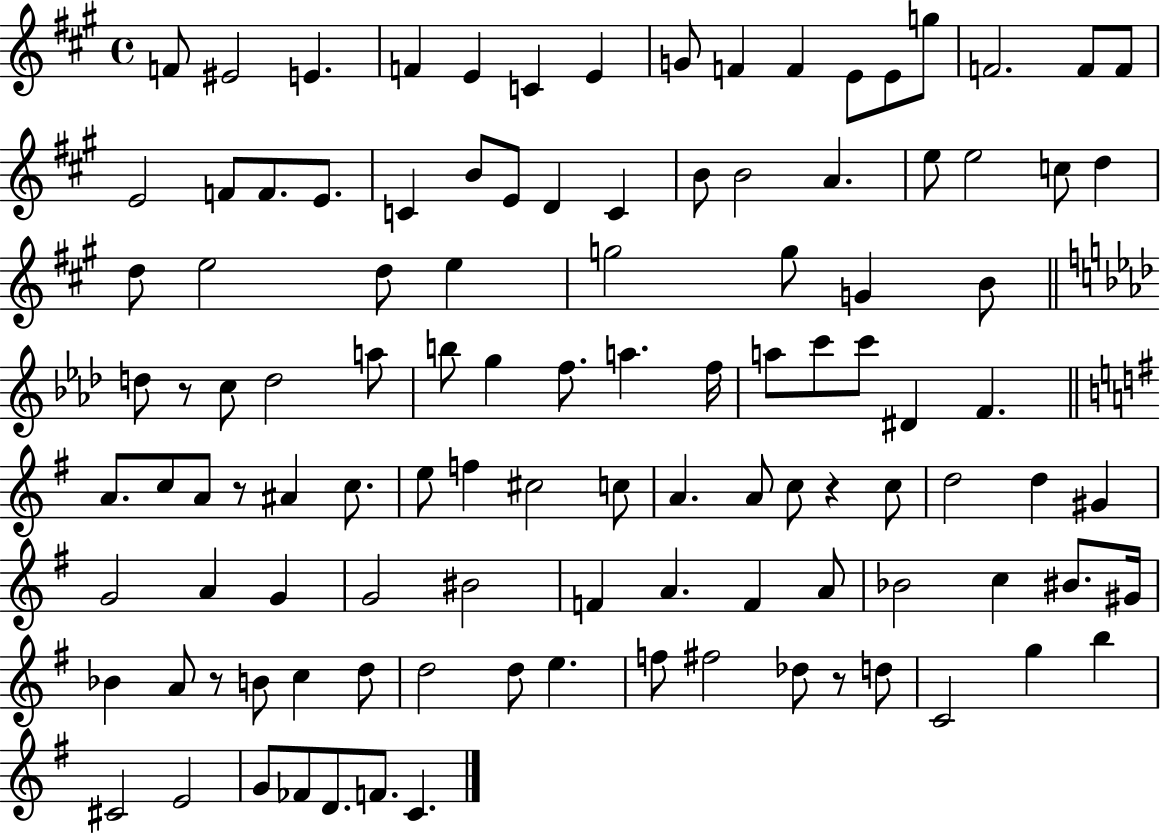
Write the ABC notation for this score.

X:1
T:
M:C
L:1/8
K:A
=F ^E4 =E3 | =F2 E2 =C2 E2 | =G =F2 =F2 E E =g | =F6 =F =F |
E4 =F =F3/2 E3/2 | =C2 B E D2 =C2 | B B4 A3 | e e4 =c d2 |
d e4 d e2 | =g4 =g =G2 B ||
K:Fm
=d z c =d4 =a | =b g2 f3/2 =a3 f/2 | =a c' c' ^D2 F3 ||
K:G
A3/2 c A z ^A2 c3/2 | e =f2 ^c4 =c | A3 A c z2 c | d4 d2 ^G2 |
G4 A2 G2 | G4 ^B4 | =F2 A3 =F2 A | _B4 c2 ^B3/2 ^G/2 |
_B2 A z =B c2 d | d4 d e3 | =f ^f4 _d z =d | C4 g2 b2 |
^C4 E4 | G _F D3/2 =F3/2 C3 |]